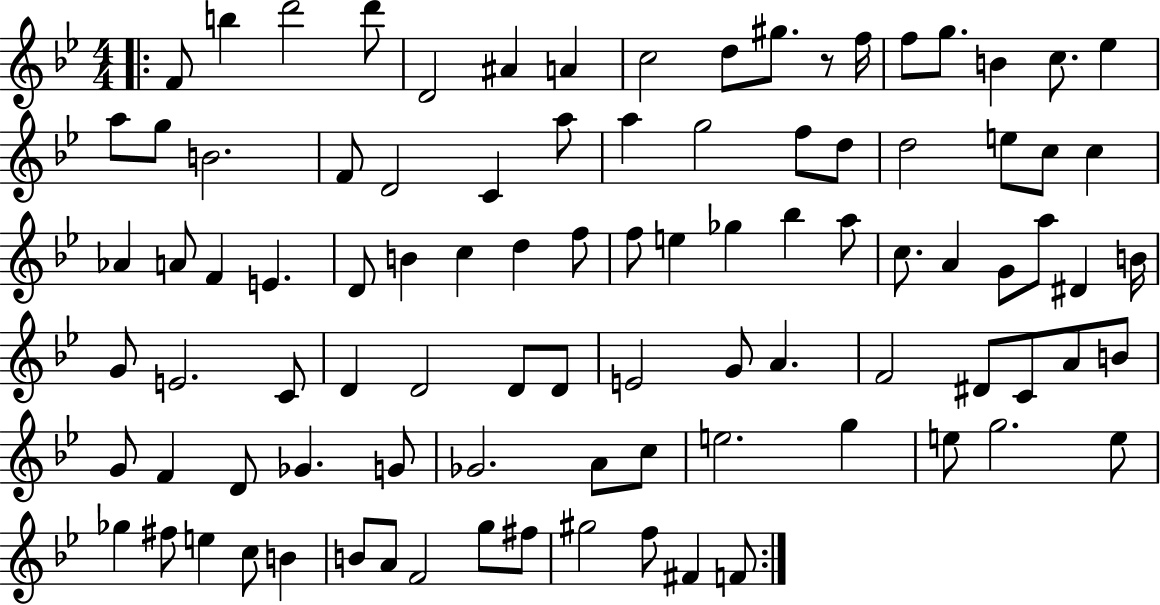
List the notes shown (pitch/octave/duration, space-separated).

F4/e B5/q D6/h D6/e D4/h A#4/q A4/q C5/h D5/e G#5/e. R/e F5/s F5/e G5/e. B4/q C5/e. Eb5/q A5/e G5/e B4/h. F4/e D4/h C4/q A5/e A5/q G5/h F5/e D5/e D5/h E5/e C5/e C5/q Ab4/q A4/e F4/q E4/q. D4/e B4/q C5/q D5/q F5/e F5/e E5/q Gb5/q Bb5/q A5/e C5/e. A4/q G4/e A5/e D#4/q B4/s G4/e E4/h. C4/e D4/q D4/h D4/e D4/e E4/h G4/e A4/q. F4/h D#4/e C4/e A4/e B4/e G4/e F4/q D4/e Gb4/q. G4/e Gb4/h. A4/e C5/e E5/h. G5/q E5/e G5/h. E5/e Gb5/q F#5/e E5/q C5/e B4/q B4/e A4/e F4/h G5/e F#5/e G#5/h F5/e F#4/q F4/e